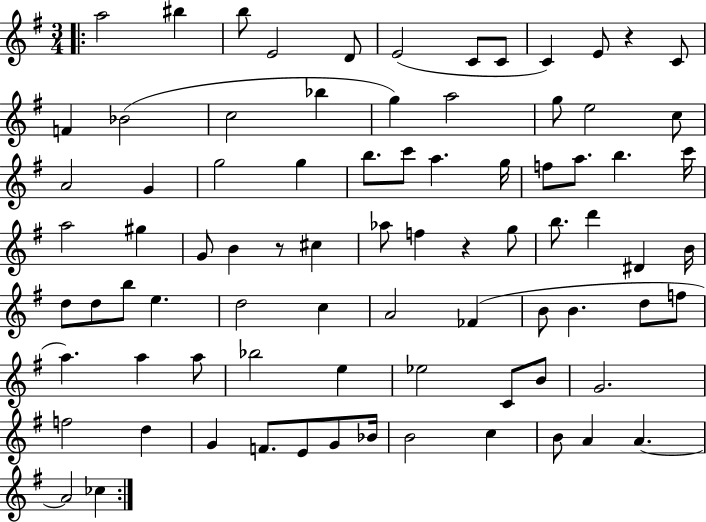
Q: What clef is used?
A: treble